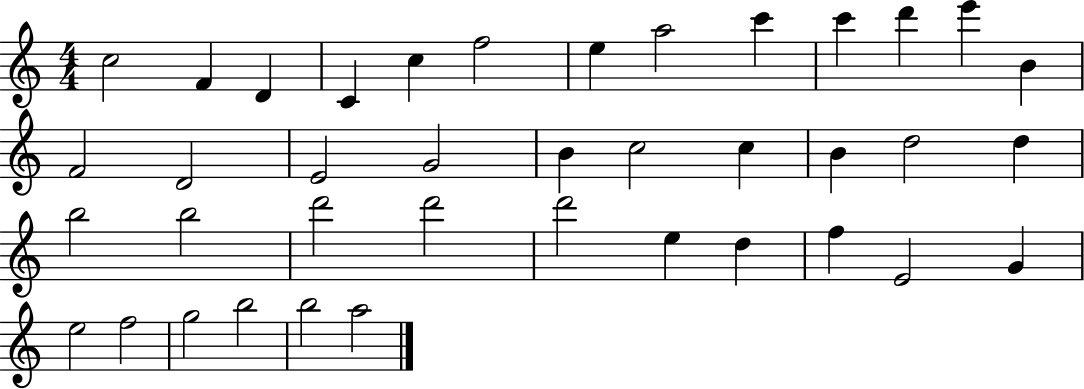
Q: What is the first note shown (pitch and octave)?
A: C5